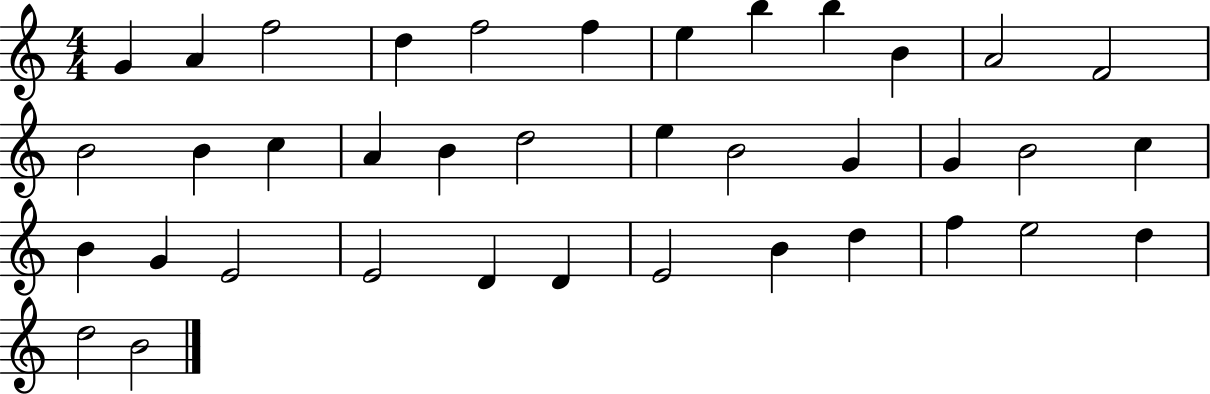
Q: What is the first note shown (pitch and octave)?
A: G4